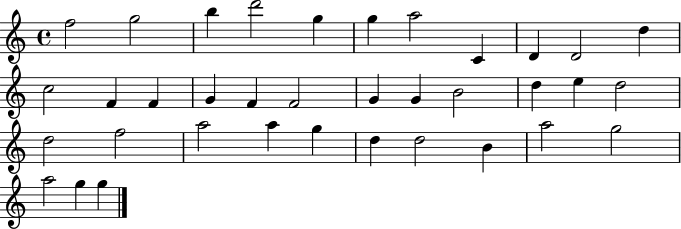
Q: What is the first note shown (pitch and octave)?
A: F5